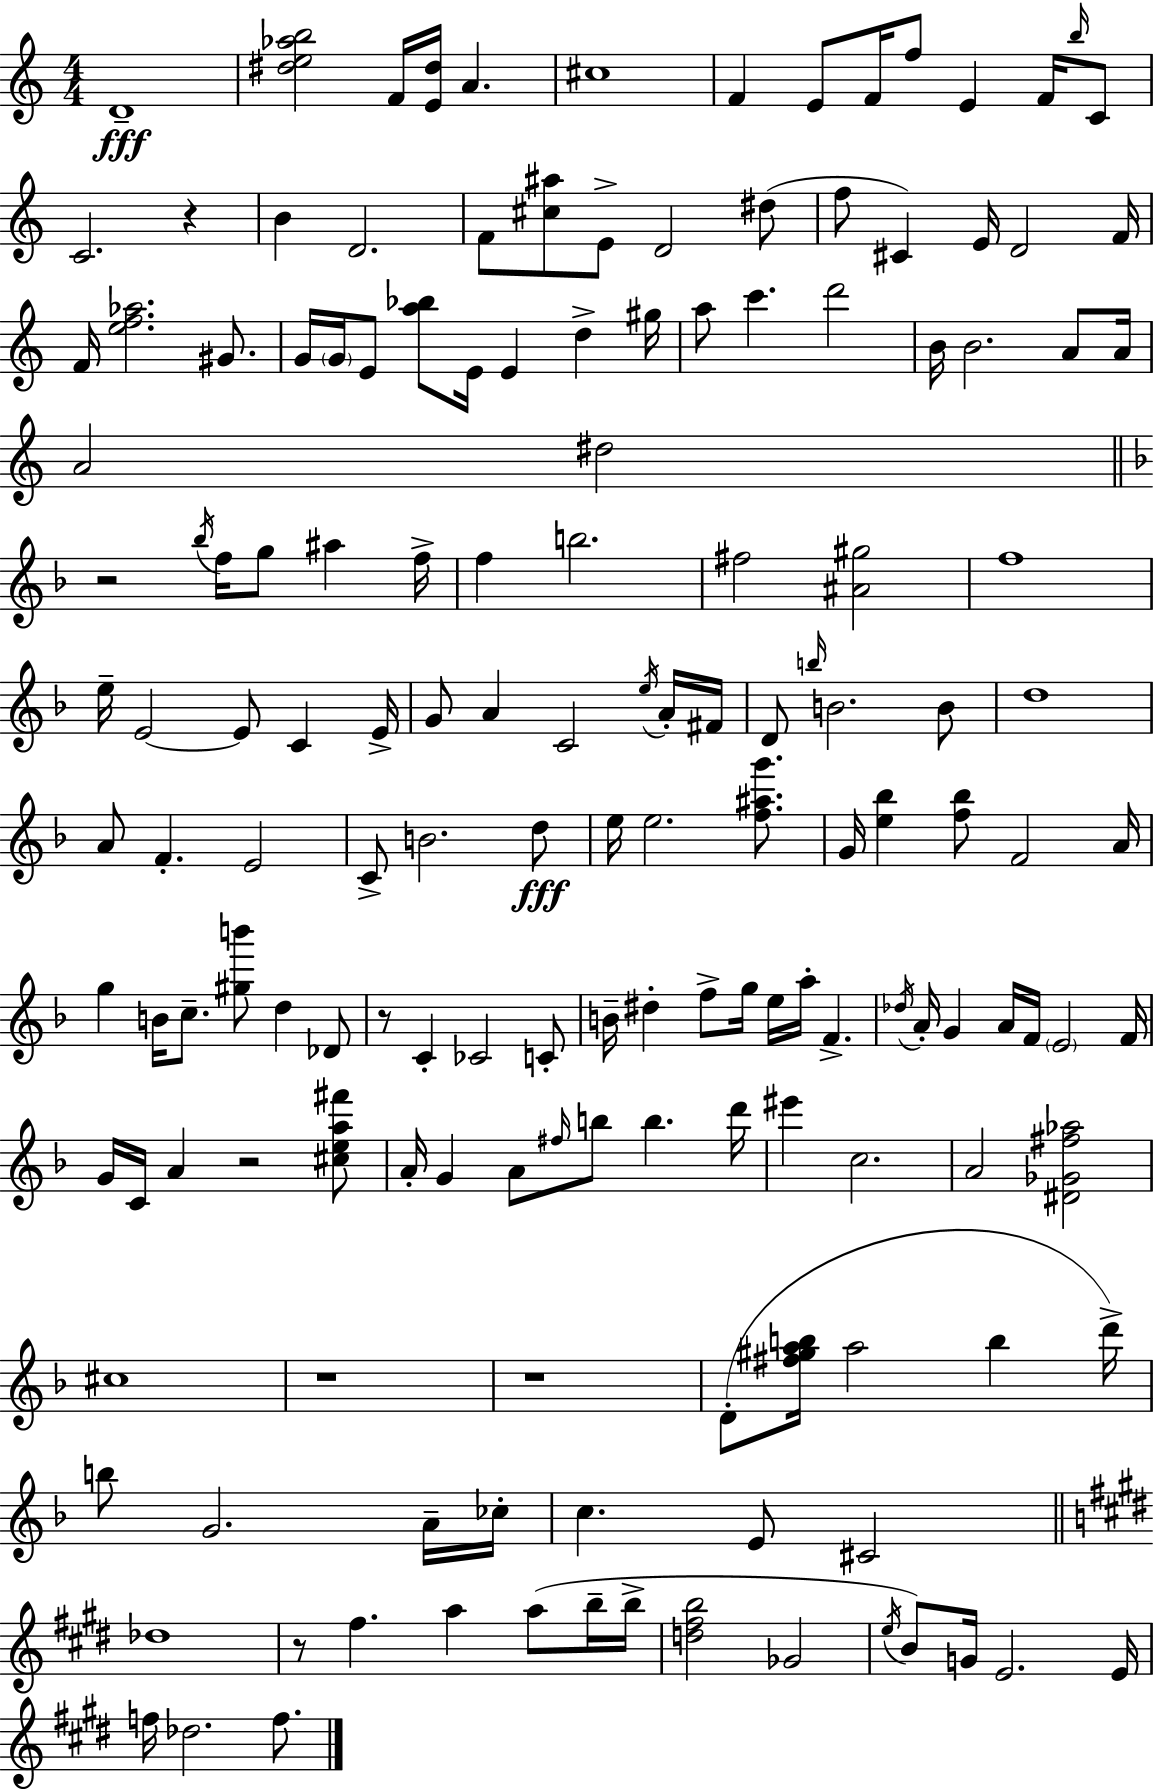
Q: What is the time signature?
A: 4/4